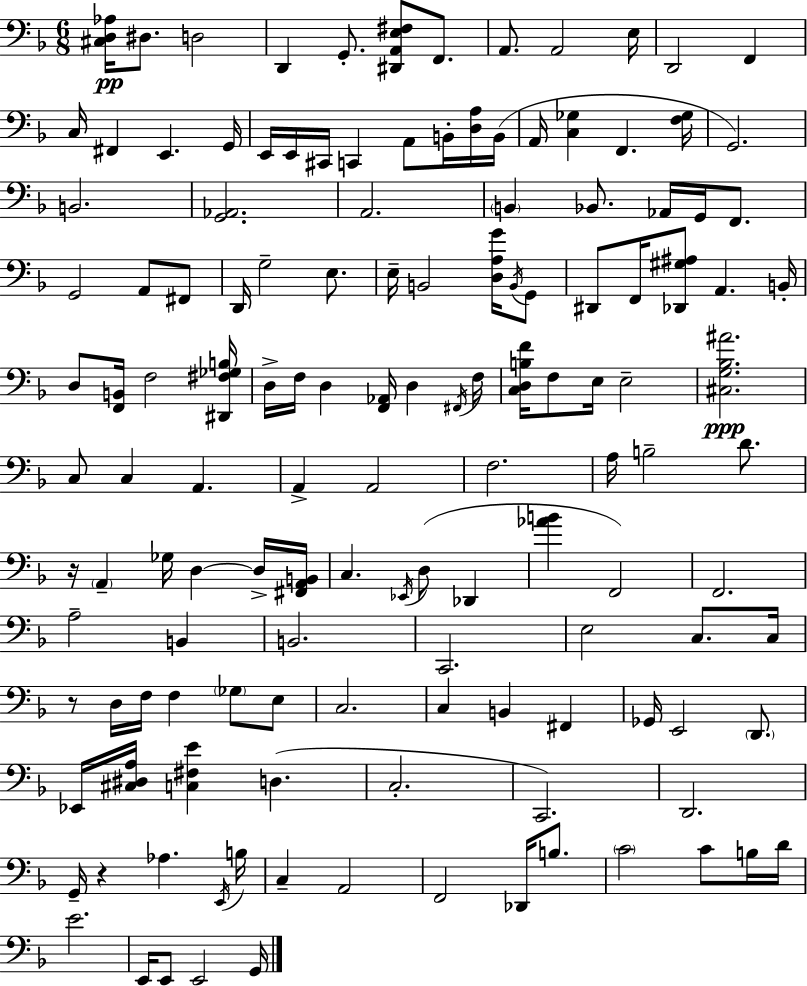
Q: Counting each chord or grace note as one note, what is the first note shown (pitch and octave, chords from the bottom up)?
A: [C#3,D3,Ab3]